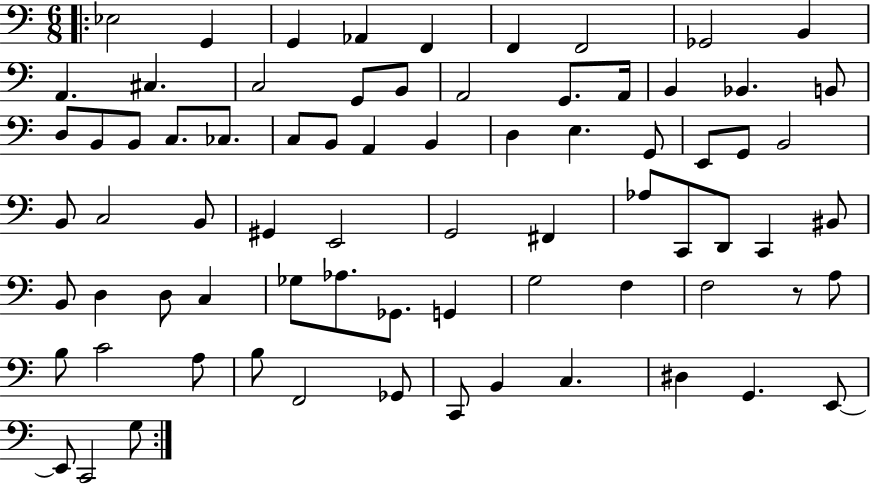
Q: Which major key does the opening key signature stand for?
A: C major